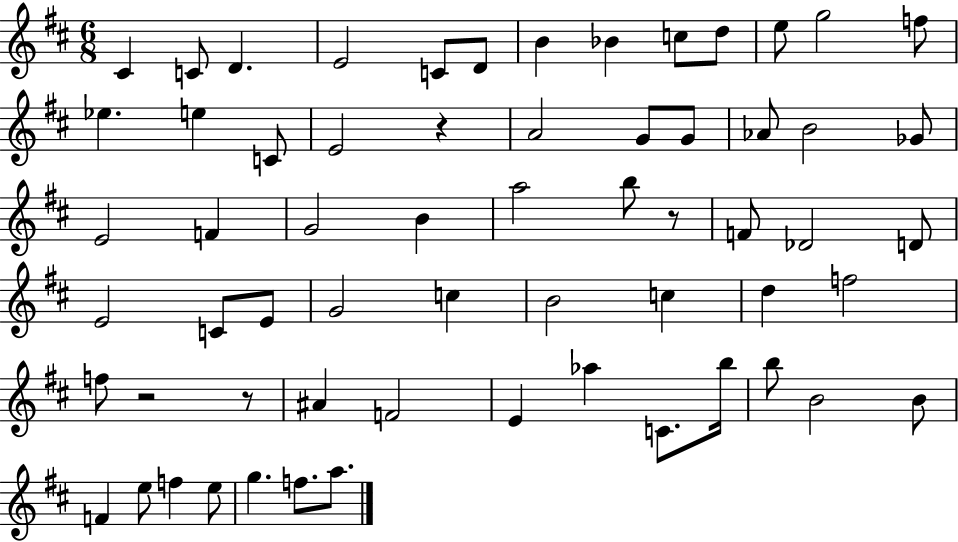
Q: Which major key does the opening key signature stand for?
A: D major